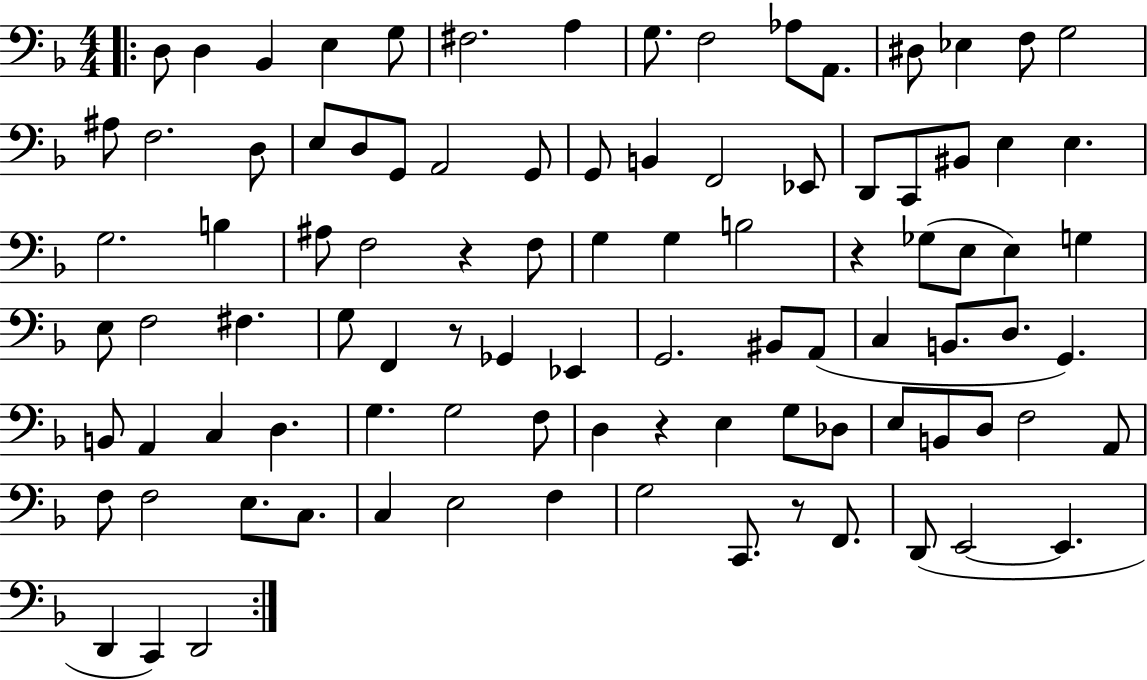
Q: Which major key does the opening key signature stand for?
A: F major